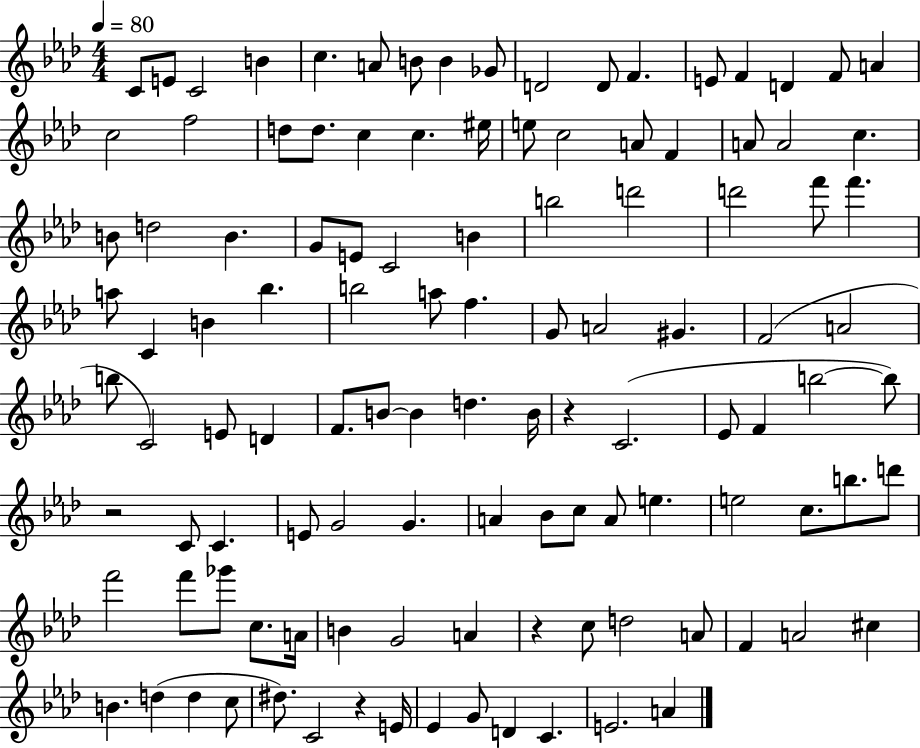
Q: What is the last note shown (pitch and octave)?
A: A4